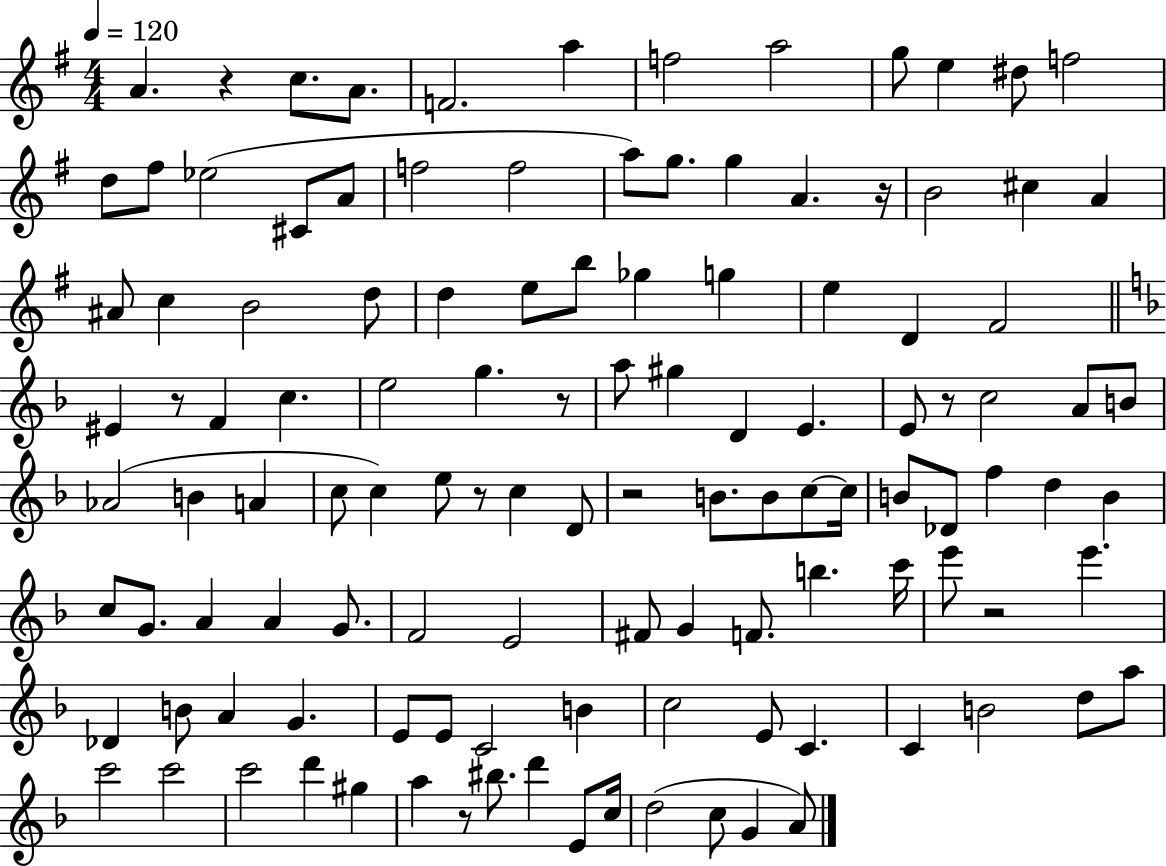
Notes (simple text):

A4/q. R/q C5/e. A4/e. F4/h. A5/q F5/h A5/h G5/e E5/q D#5/e F5/h D5/e F#5/e Eb5/h C#4/e A4/e F5/h F5/h A5/e G5/e. G5/q A4/q. R/s B4/h C#5/q A4/q A#4/e C5/q B4/h D5/e D5/q E5/e B5/e Gb5/q G5/q E5/q D4/q F#4/h E#4/q R/e F4/q C5/q. E5/h G5/q. R/e A5/e G#5/q D4/q E4/q. E4/e R/e C5/h A4/e B4/e Ab4/h B4/q A4/q C5/e C5/q E5/e R/e C5/q D4/e R/h B4/e. B4/e C5/e C5/s B4/e Db4/e F5/q D5/q B4/q C5/e G4/e. A4/q A4/q G4/e. F4/h E4/h F#4/e G4/q F4/e. B5/q. C6/s E6/e R/h E6/q. Db4/q B4/e A4/q G4/q. E4/e E4/e C4/h B4/q C5/h E4/e C4/q. C4/q B4/h D5/e A5/e C6/h C6/h C6/h D6/q G#5/q A5/q R/e B#5/e. D6/q E4/e C5/s D5/h C5/e G4/q A4/e